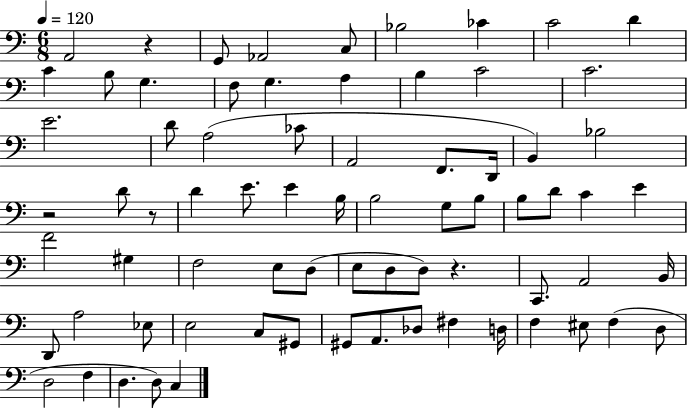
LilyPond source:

{
  \clef bass
  \numericTimeSignature
  \time 6/8
  \key c \major
  \tempo 4 = 120
  a,2 r4 | g,8 aes,2 c8 | bes2 ces'4 | c'2 d'4 | \break c'4 b8 g4. | f8 g4. a4 | b4 c'2 | c'2. | \break e'2. | d'8 a2( ces'8 | a,2 f,8. d,16 | b,4) bes2 | \break r2 d'8 r8 | d'4 e'8. e'4 b16 | b2 g8 b8 | b8 d'8 c'4 e'4 | \break f'2 gis4 | f2 e8 d8( | e8 d8 d8) r4. | c,8. a,2 b,16 | \break d,8 a2 ees8 | e2 c8 gis,8 | gis,8 a,8. des8 fis4 d16 | f4 eis8 f4( d8 | \break d2 f4 | d4. d8) c4 | \bar "|."
}